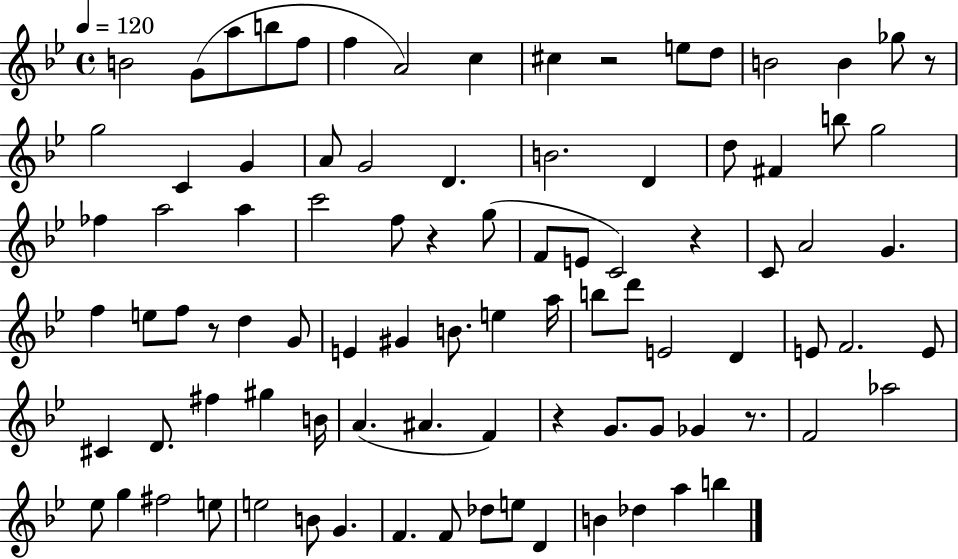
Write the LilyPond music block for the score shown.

{
  \clef treble
  \time 4/4
  \defaultTimeSignature
  \key bes \major
  \tempo 4 = 120
  b'2 g'8( a''8 b''8 f''8 | f''4 a'2) c''4 | cis''4 r2 e''8 d''8 | b'2 b'4 ges''8 r8 | \break g''2 c'4 g'4 | a'8 g'2 d'4. | b'2. d'4 | d''8 fis'4 b''8 g''2 | \break fes''4 a''2 a''4 | c'''2 f''8 r4 g''8( | f'8 e'8 c'2) r4 | c'8 a'2 g'4. | \break f''4 e''8 f''8 r8 d''4 g'8 | e'4 gis'4 b'8. e''4 a''16 | b''8 d'''8 e'2 d'4 | e'8 f'2. e'8 | \break cis'4 d'8. fis''4 gis''4 b'16 | a'4.( ais'4. f'4) | r4 g'8. g'8 ges'4 r8. | f'2 aes''2 | \break ees''8 g''4 fis''2 e''8 | e''2 b'8 g'4. | f'4. f'8 des''8 e''8 d'4 | b'4 des''4 a''4 b''4 | \break \bar "|."
}